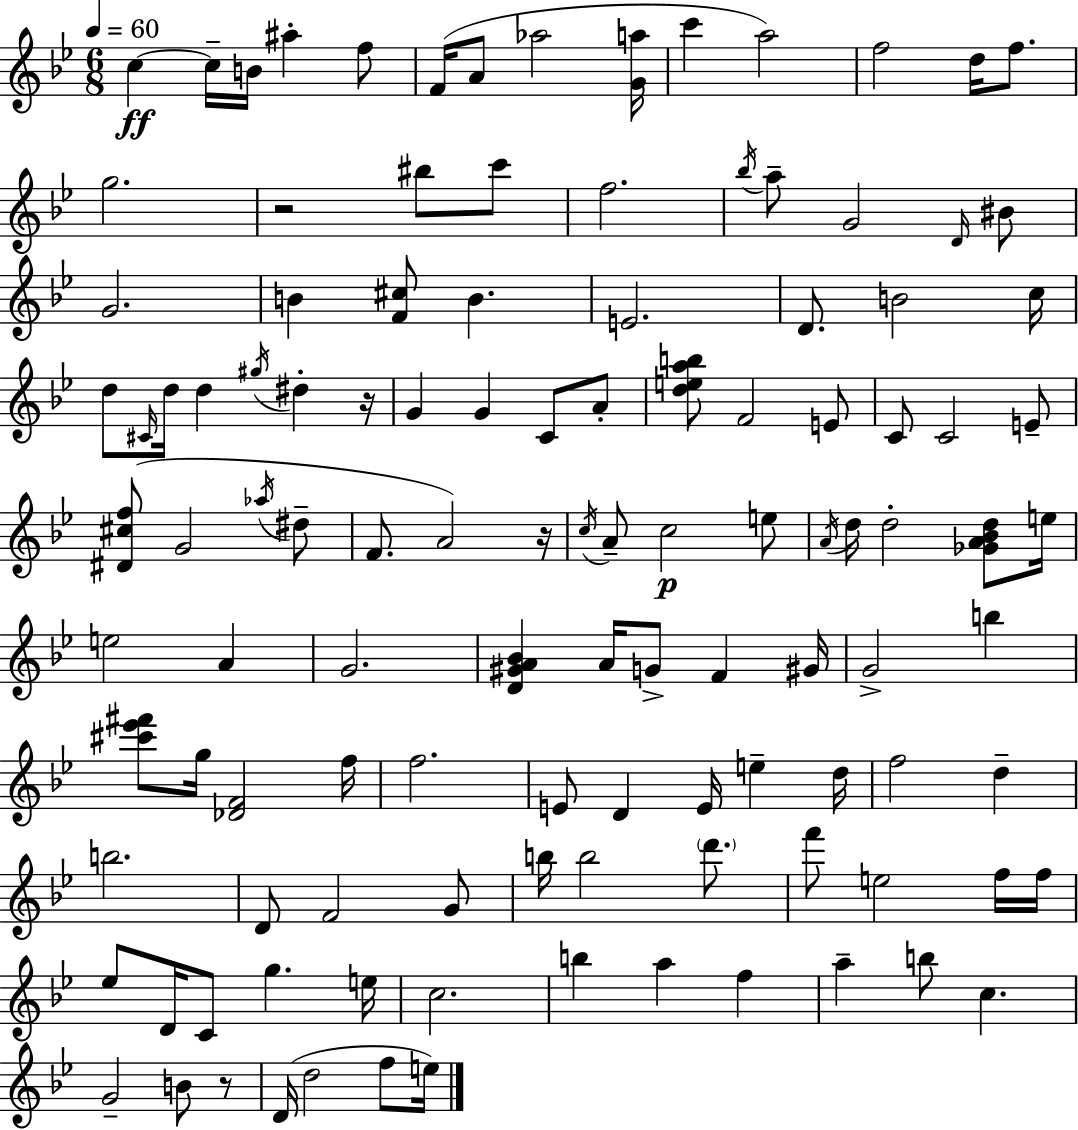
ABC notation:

X:1
T:
M:6/8
L:1/8
Q:1/4=60
K:Bb
!ff!c2- !tenuto!c/2 =B/2 .^a2 f | (F/2 A _a4 [G=a]/2 | c'2 a4) | f4 d/2 f3/2 |
g6 | z4 ^b c' | f6 | {/b/2} !tenuto!a G4 {D/2} ^B |
G6 | =B2 [F^c] =B3 | =E6 | D3/2 =B4 c/2 |
d {^C/2} d/2 d2 {/^g/2} .^d2 z/2 | G2 G2 C .A | [d=ea=b] F4 =E | C C4 !tenuto!=E |
([^D^cf] G4 {/_a/2} !tenuto!^d | F3/2 A4) z/2 | {/c/2} !tenuto!A !p!c4 =e | {/A/2} d/2 .d4 [_GABd] =e/2 |
=e4 A2 | G6 | [D^GAB]2 A/2 !accent!=G F2 ^G/2 | !accent!G4 =b2 |
[^c'e'^f'] g/2 [_D=F]4 =f/2 | f6 | =E D2 =E/2 !tenuto!=e2 d/2 | f4 !tenuto!d2 |
=b6 | D F4 G | =b/2 =b4 d'3/2 | f' =e4 f/2 f/2 |
e D/2 C g3 =e/2 | c6 | =b2 a2 f2 | !tenuto!a2 =b c3 |
!tenuto!G4 =B z | (D/2 d4 f =e/2) |]